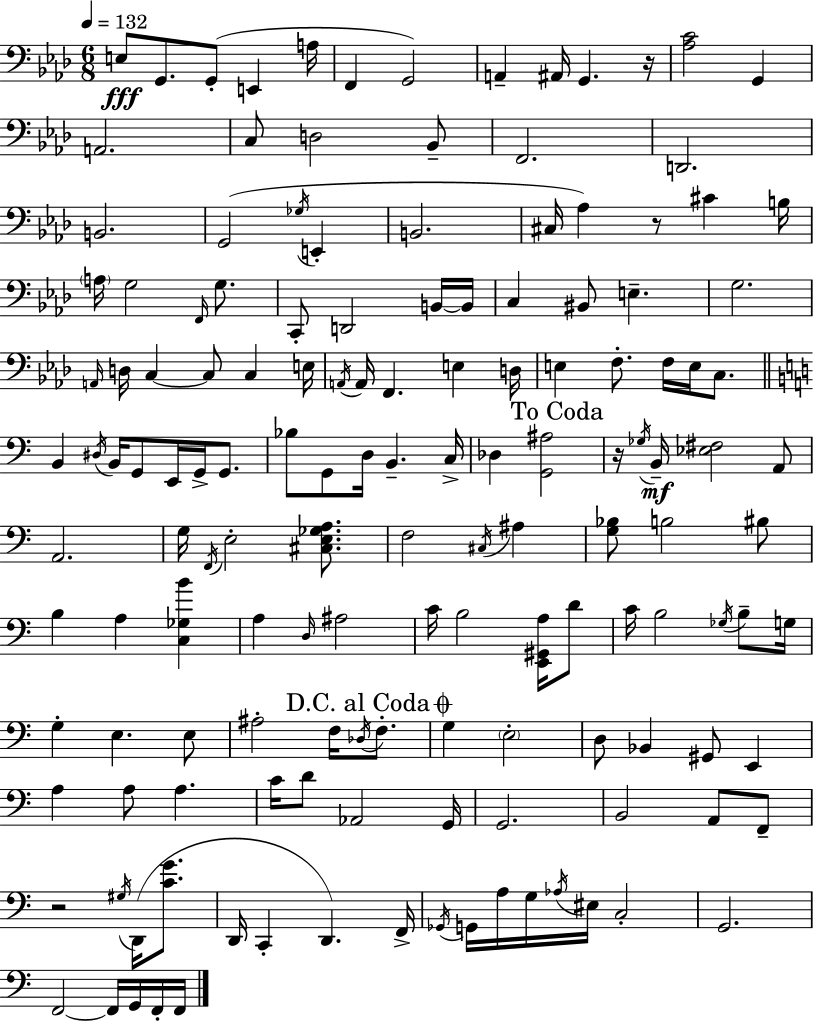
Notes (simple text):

E3/e G2/e. G2/e E2/q A3/s F2/q G2/h A2/q A#2/s G2/q. R/s [Ab3,C4]/h G2/q A2/h. C3/e D3/h Bb2/e F2/h. D2/h. B2/h. G2/h {Gb3/s} E2/q B2/h. C#3/s Ab3/q R/e C#4/q B3/s A3/s G3/h {F2/s} G3/e. C2/e D2/h B2/s B2/s C3/q B#2/e E3/q. G3/h. {A2/s} D3/s C3/q C3/e C3/q E3/s {A2/s} A2/s F2/q. E3/q D3/s E3/q F3/e. F3/s E3/s C3/e. B2/q {D#3/s} B2/s G2/e E2/s G2/s G2/e. Bb3/e G2/e D3/s B2/q. C3/s Db3/q [G2,A#3]/h R/s {Gb3/s} B2/s [Eb3,F#3]/h A2/e A2/h. G3/s {F2/s} E3/h [C#3,E3,Gb3,A3]/e. F3/h {C#3/s} A#3/q [G3,Bb3]/e B3/h B#3/e B3/q A3/q [C3,Gb3,B4]/q A3/q {D3/s} A#3/h C4/s B3/h [E2,G#2,A3]/s D4/e C4/s B3/h {Gb3/s} B3/e G3/s G3/q E3/q. E3/e A#3/h F3/s {Db3/s} F3/e. G3/q E3/h D3/e Bb2/q G#2/e E2/q A3/q A3/e A3/q. C4/s D4/e Ab2/h G2/s G2/h. B2/h A2/e F2/e R/h {G#3/s} D2/s [C4,G4]/e. D2/s C2/q D2/q. F2/s {Gb2/s} G2/s A3/s G3/s {Ab3/s} E#3/s C3/h G2/h. F2/h F2/s G2/s F2/s F2/s